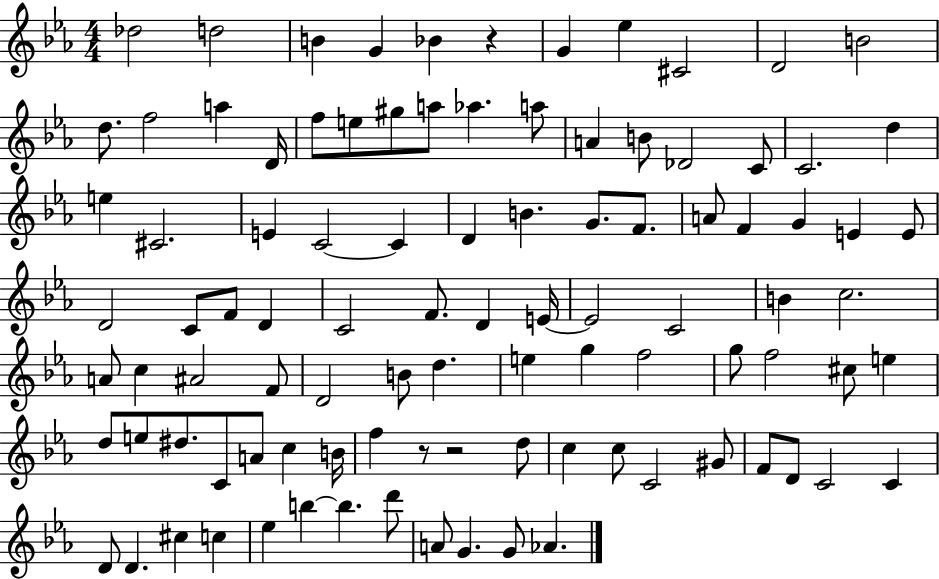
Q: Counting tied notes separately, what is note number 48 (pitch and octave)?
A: E4